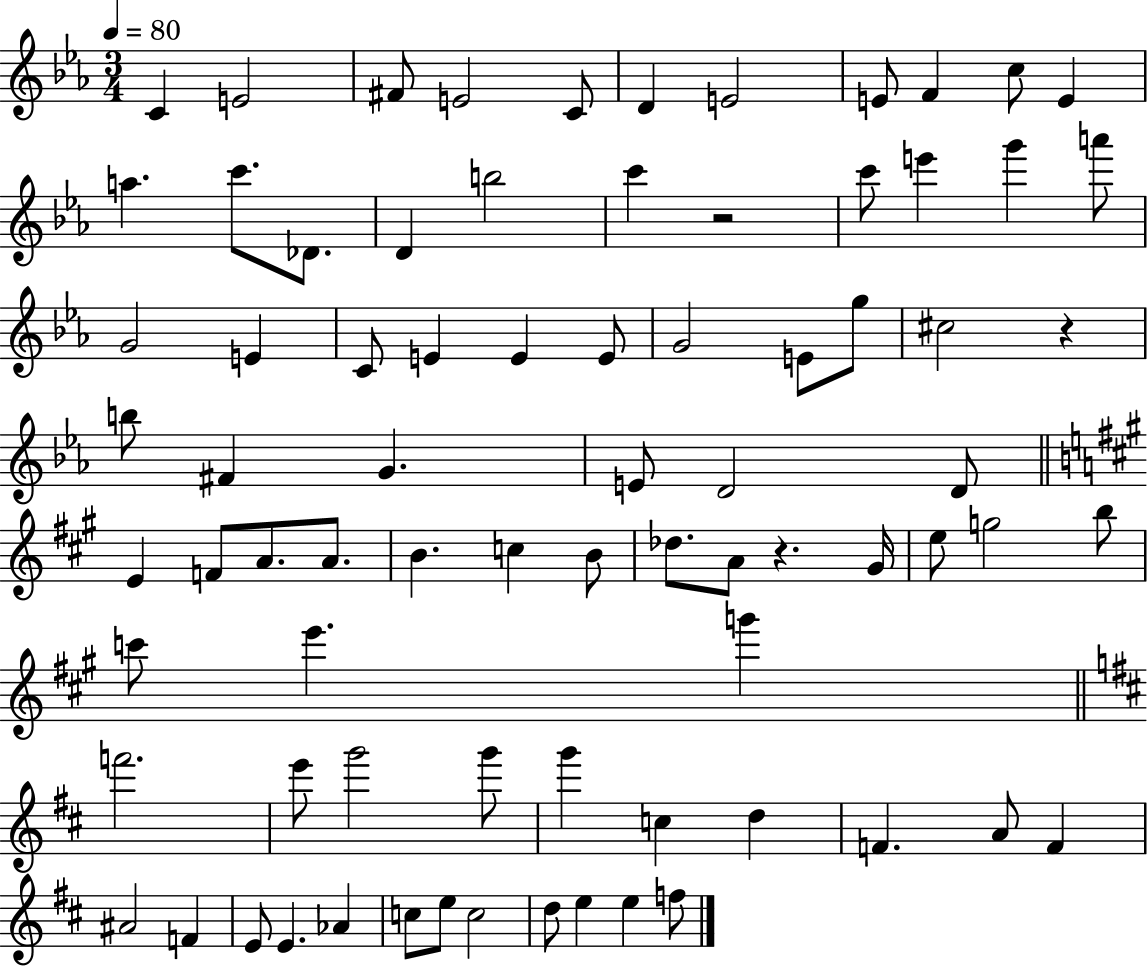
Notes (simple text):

C4/q E4/h F#4/e E4/h C4/e D4/q E4/h E4/e F4/q C5/e E4/q A5/q. C6/e. Db4/e. D4/q B5/h C6/q R/h C6/e E6/q G6/q A6/e G4/h E4/q C4/e E4/q E4/q E4/e G4/h E4/e G5/e C#5/h R/q B5/e F#4/q G4/q. E4/e D4/h D4/e E4/q F4/e A4/e. A4/e. B4/q. C5/q B4/e Db5/e. A4/e R/q. G#4/s E5/e G5/h B5/e C6/e E6/q. G6/q F6/h. E6/e G6/h G6/e G6/q C5/q D5/q F4/q. A4/e F4/q A#4/h F4/q E4/e E4/q. Ab4/q C5/e E5/e C5/h D5/e E5/q E5/q F5/e